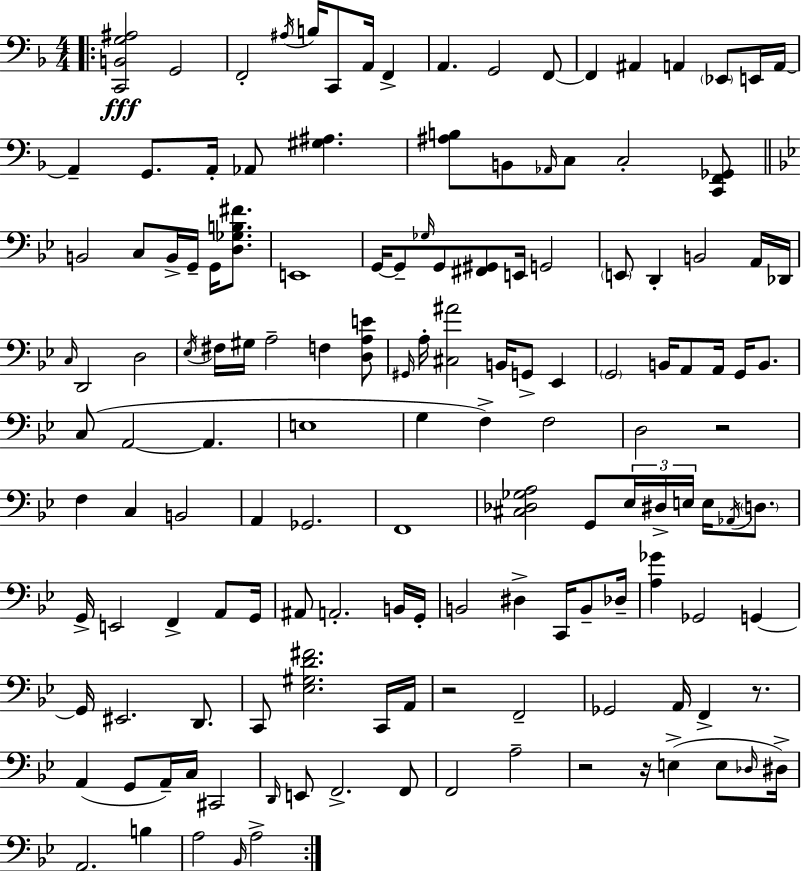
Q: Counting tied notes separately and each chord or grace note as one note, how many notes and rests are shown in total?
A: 143